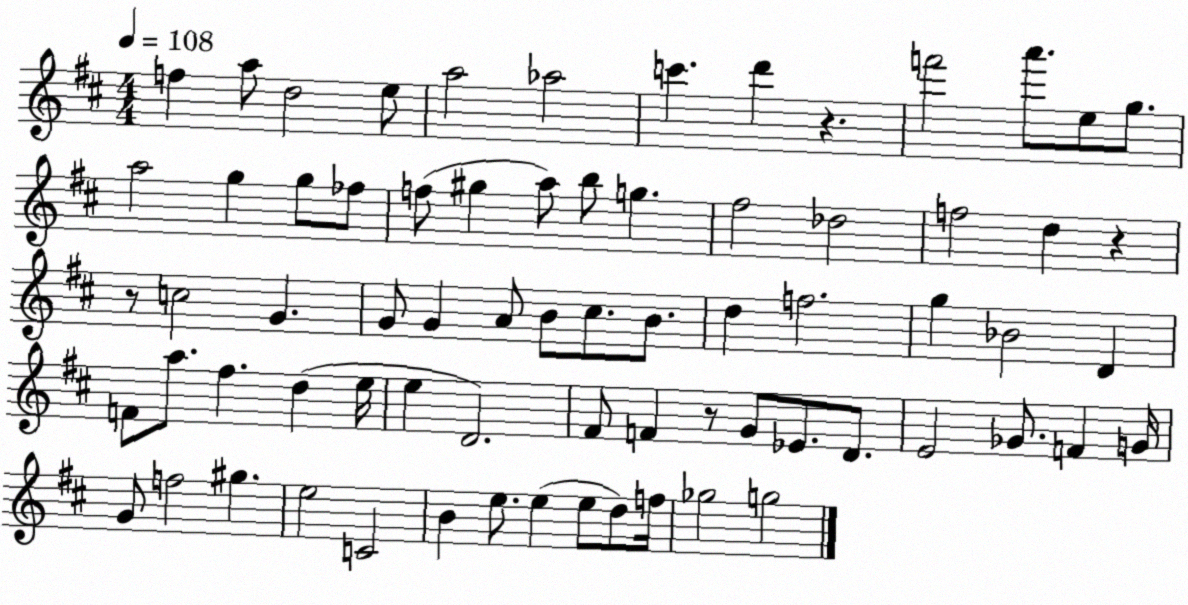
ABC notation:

X:1
T:
M:4/4
L:1/8
Q:1/4=108
K:D
=f2 a d4 e | a4 _a4 | =c'3 d'2 z3 | =f'4 a'3/2 e g3/2 |
a4 g2 g _f | (=f ^g2 a) b =g3 | f4 _d4 | =f4 d2 z2 |
z =c4 G3 | G G2 A B c3/2 B3/2 | d2 =f6 | g2 _B4 D2 |
=F a3/2 ^f3 (d2 e/2 | e2 D6) | F =F2 z G _E3/2 D3/2 | E4 _G3/2 =F2 =G/2 |
G =f4 ^g3 | e4 =C4 | B2 e3/2 (e2 e d) =f/2 | _g4 =g4 |]